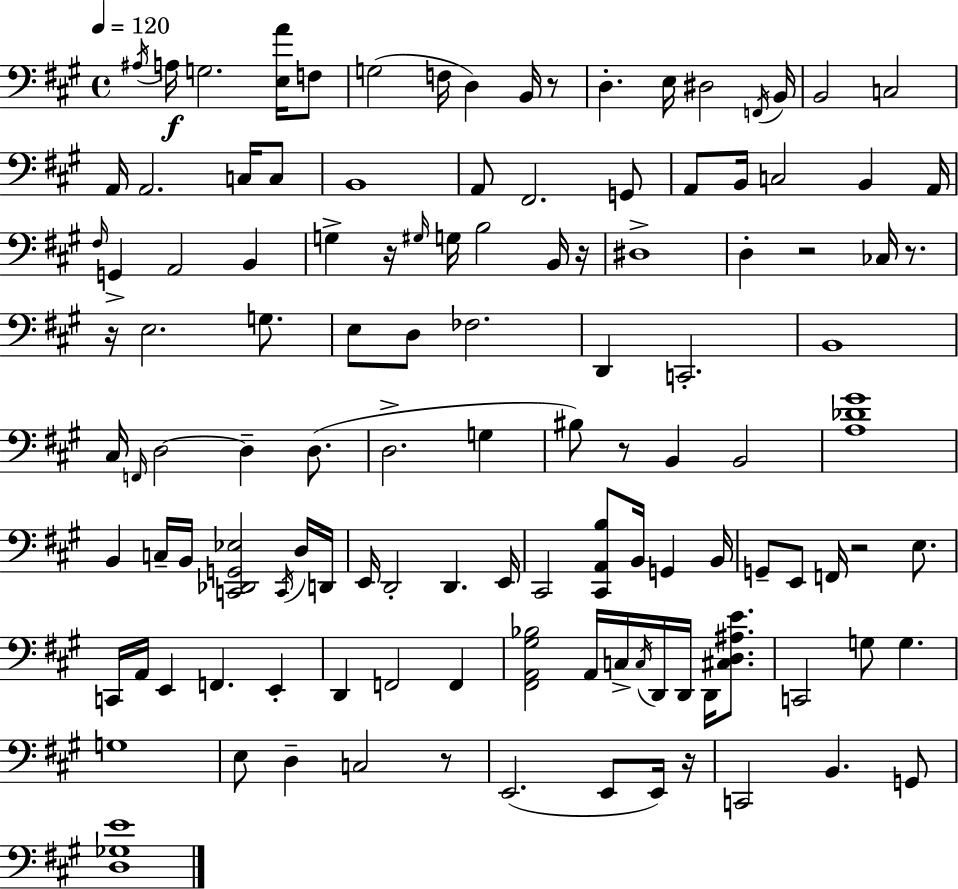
{
  \clef bass
  \time 4/4
  \defaultTimeSignature
  \key a \major
  \tempo 4 = 120
  \acciaccatura { ais16 }\f a16 g2. <e a'>16 f8 | g2( f16 d4) b,16 r8 | d4.-. e16 dis2 \acciaccatura { f,16 } b,16 | b,2 c2 | \break a,16 a,2. c16 c8 | b,1 | a,8 fis,2. g,8 | a,8 b,16 c2 b,4 a,16 | \break \grace { fis16 } g,4-> a,2 b,4 | g4-> r16 \grace { gis16 } g16 b2 b,16 r16 | dis1-> | d4-. r2 ces16 r8. | \break r16 e2. g8. | e8 d8 fes2. | d,4 c,2.-. | b,1 | \break cis16 \grace { f,16 } d2~ d4-- d8.( | d2.-> g4 | bis8) r8 b,4 b,2 | <a des' gis'>1 | \break b,4 c16-- b,16 <c, des, g, ees>2 \acciaccatura { c,16 } d16 d,16 | e,16 d,2-. d,4. e,16 | cis,2 <cis, a, b>8 b,16 g,4 b,16 | g,8-- e,8 f,16 r2 e8. | \break c,16 a,16 e,4 f,4. e,4-. | d,4 f,2 f,4 | <fis, a, gis bes>2 a,16 c16-> \acciaccatura { c16 } d,16 d,16 d,16 <cis d ais e'>8. | c,2 g8 g4. | \break g1 | e8 d4-- c2 r8 | e,2.( e,8 e,16) r16 | c,2 b,4. g,8 | \break <d ges e'>1 | \bar "|."
}